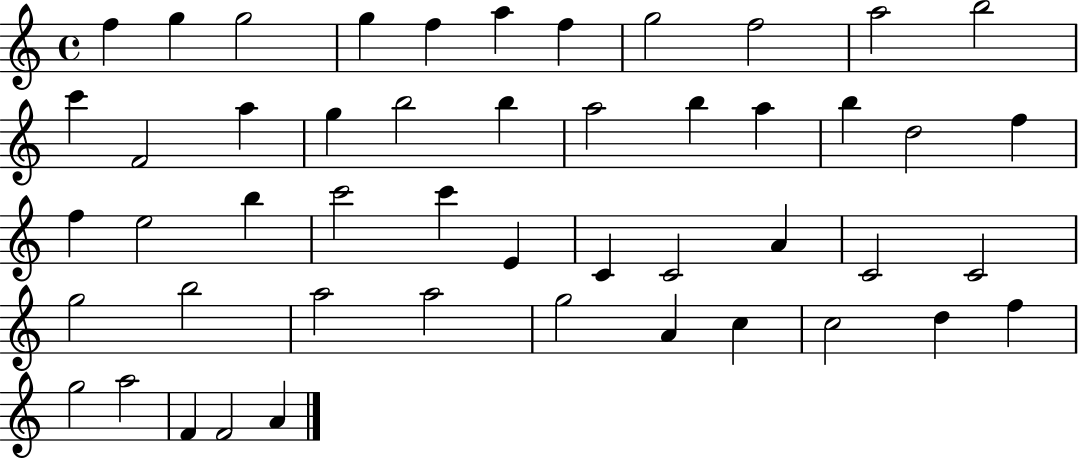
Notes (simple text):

F5/q G5/q G5/h G5/q F5/q A5/q F5/q G5/h F5/h A5/h B5/h C6/q F4/h A5/q G5/q B5/h B5/q A5/h B5/q A5/q B5/q D5/h F5/q F5/q E5/h B5/q C6/h C6/q E4/q C4/q C4/h A4/q C4/h C4/h G5/h B5/h A5/h A5/h G5/h A4/q C5/q C5/h D5/q F5/q G5/h A5/h F4/q F4/h A4/q